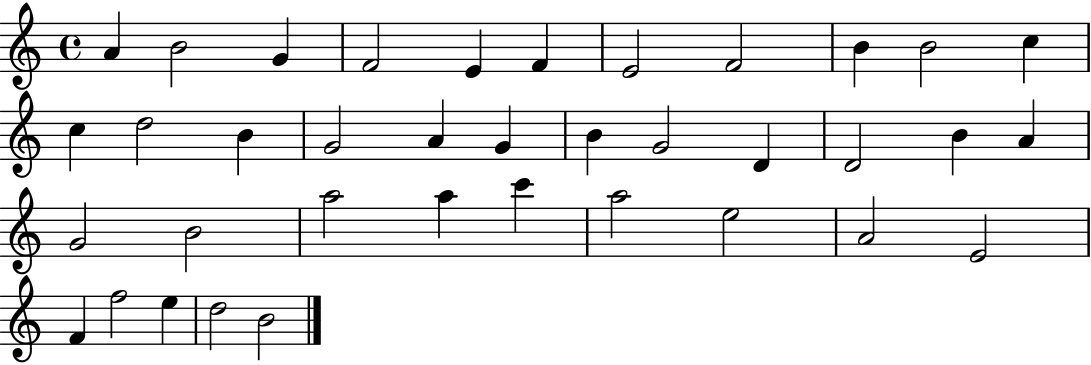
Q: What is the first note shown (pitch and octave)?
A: A4